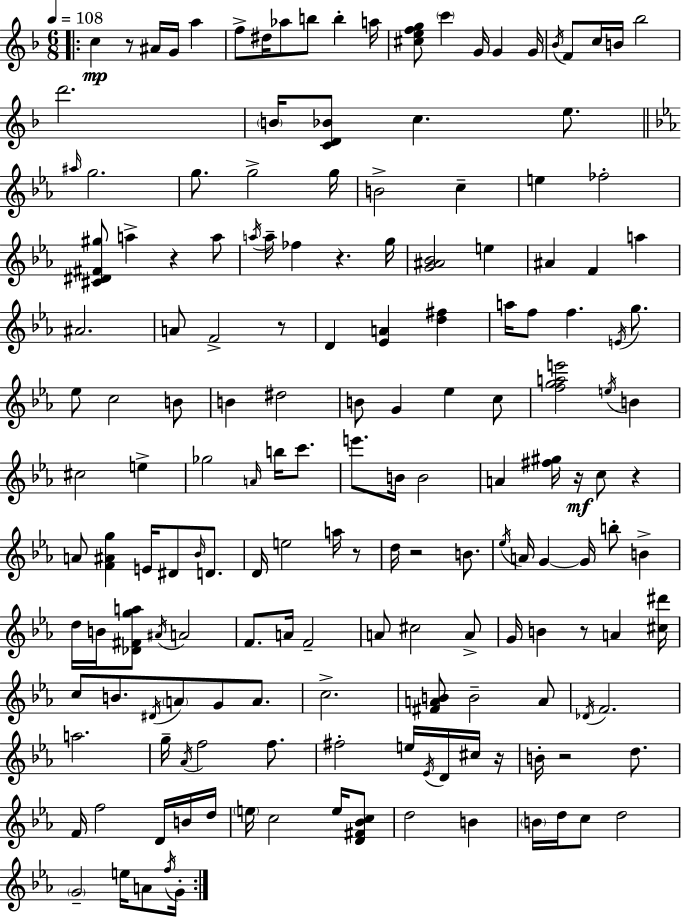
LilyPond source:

{
  \clef treble
  \numericTimeSignature
  \time 6/8
  \key d \minor
  \tempo 4 = 108
  \repeat volta 2 { \bar ".|:" c''4\mp r8 ais'16 g'16 a''4 | f''8-> dis''16 aes''8 b''8 b''4-. a''16 | <cis'' e'' f'' g''>8 \parenthesize c'''4 g'16 g'4 g'16 | \acciaccatura { bes'16 } f'8 c''16 b'16 bes''2 | \break d'''2. | \parenthesize b'16 <c' d' bes'>8 c''4. e''8. | \bar "||" \break \key ees \major \grace { ais''16 } g''2. | g''8. g''2-> g''16 | b'2-> c''4-- | e''4 fes''2-. | \break <cis' dis' fis' gis''>8 a''4-> r4 a''8 | \acciaccatura { a''16 } a''16-- fes''4 r4. g''16 | <g' ais' bes'>2 e''4 | ais'4 f'4 a''4 | \break ais'2. | a'8 f'2-> r8 | d'4 <ees' a'>4 <d'' fis''>4 | a''16 f''8 f''4. \acciaccatura { e'16 } g''8. | \break ees''8 c''2 b'8 | b'4 dis''2 | b'8 g'4 ees''4 c''8 | <f'' g'' a'' e'''>2 \acciaccatura { e''16 } b'4 | \break cis''2 e''4-> | ges''2 \grace { a'16 } b''16 c'''8. | e'''8. b'16 b'2 | a'4 <fis'' gis''>16 r16\mf c''8 r4 | \break a'8 <f' ais' g''>4 e'16 dis'8 \grace { bes'16 } d'8. | d'16 e''2 a''16 r8 | d''16 r2 b'8. | \acciaccatura { ees''16 } a'16 g'4~ g'16 b''8-. b'4-> | \break d''16 b'16 <des' fis' g'' a''>8 \acciaccatura { ais'16 } a'2 | f'8. a'16 f'2-- | a'8 cis''2 a'8-> | g'16 b'4 r8 a'4 <cis'' dis'''>16 | \break c''8 b'8. \acciaccatura { dis'16 } \parenthesize a'8 g'8 a'8. | c''2.-> | <fis' a' b'>8 b'2-- a'8 | \acciaccatura { des'16 } f'2. | \break a''2. | g''16-- \acciaccatura { aes'16 } f''2 f''8. | fis''2-. e''16 \acciaccatura { ees'16 } d'16 cis''16 r16 | b'16-. r2 d''8. | \break f'16 f''2 d'16 b'16 d''16 | \parenthesize e''16 c''2 e''16 <d' fis' bes' c''>8 | d''2 b'4 | \parenthesize b'16 d''16 c''8 d''2 | \break \parenthesize g'2-- e''16 a'8 \acciaccatura { f''16 } g'16-. | }
}